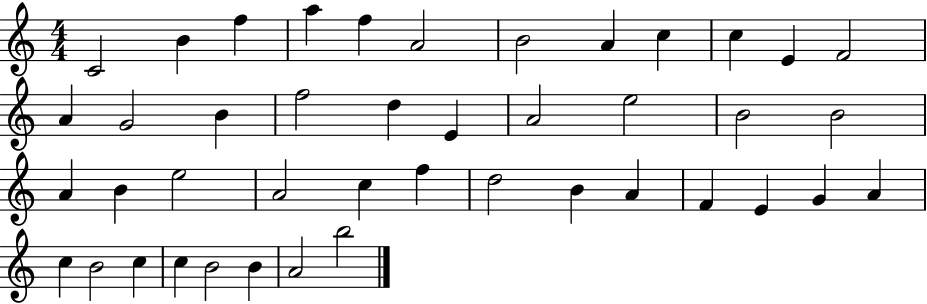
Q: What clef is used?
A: treble